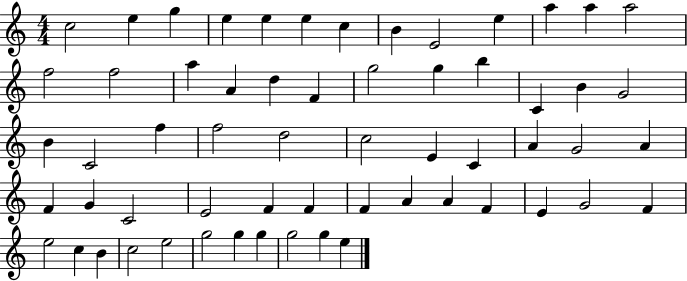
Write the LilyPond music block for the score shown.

{
  \clef treble
  \numericTimeSignature
  \time 4/4
  \key c \major
  c''2 e''4 g''4 | e''4 e''4 e''4 c''4 | b'4 e'2 e''4 | a''4 a''4 a''2 | \break f''2 f''2 | a''4 a'4 d''4 f'4 | g''2 g''4 b''4 | c'4 b'4 g'2 | \break b'4 c'2 f''4 | f''2 d''2 | c''2 e'4 c'4 | a'4 g'2 a'4 | \break f'4 g'4 c'2 | e'2 f'4 f'4 | f'4 a'4 a'4 f'4 | e'4 g'2 f'4 | \break e''2 c''4 b'4 | c''2 e''2 | g''2 g''4 g''4 | g''2 g''4 e''4 | \break \bar "|."
}